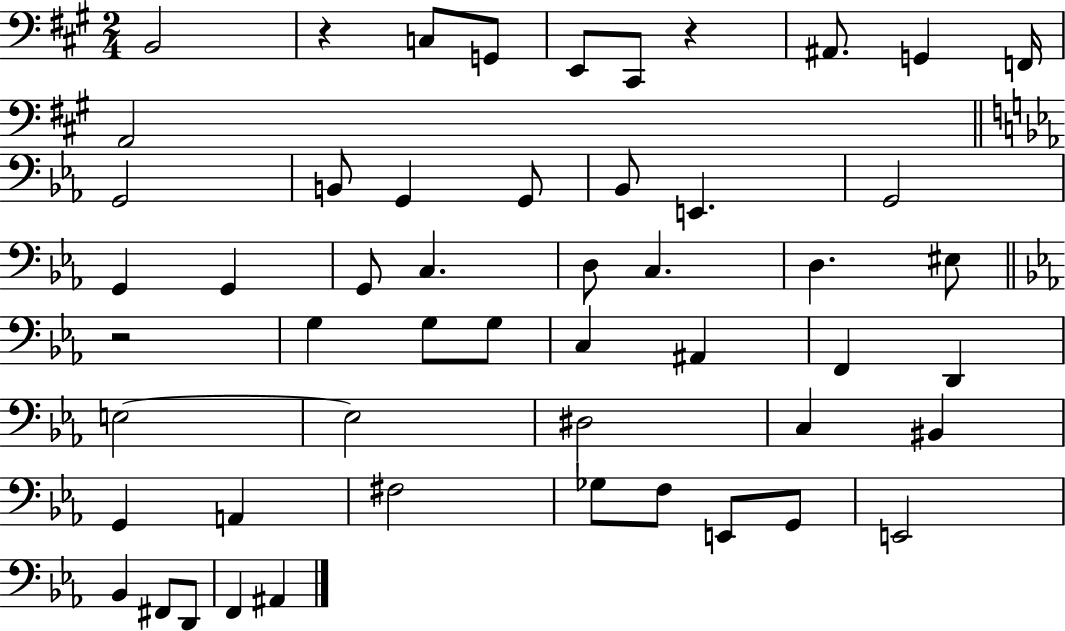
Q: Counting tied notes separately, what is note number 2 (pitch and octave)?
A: C3